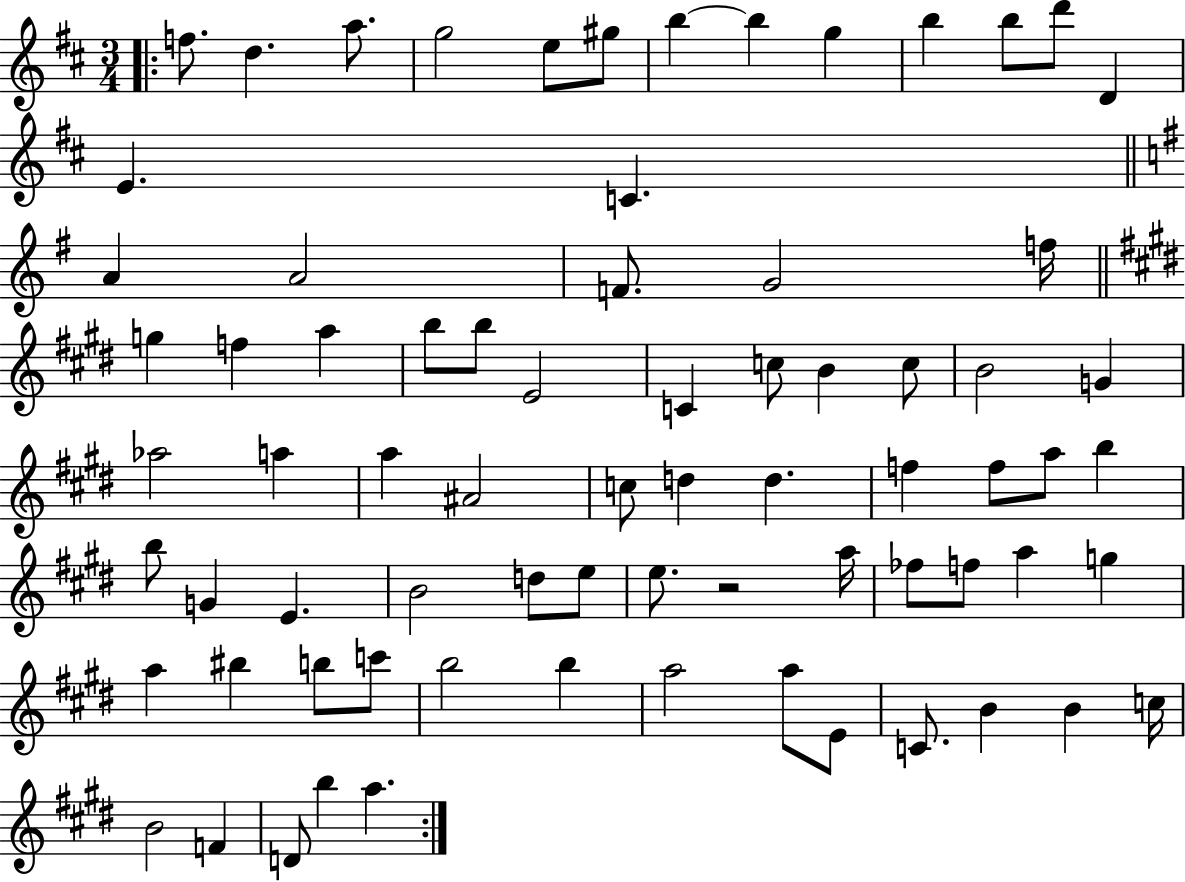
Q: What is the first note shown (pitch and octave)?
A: F5